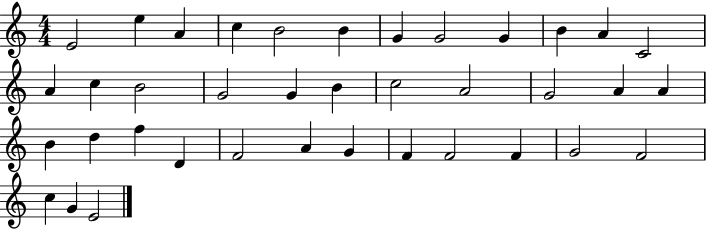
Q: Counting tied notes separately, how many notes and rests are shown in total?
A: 38